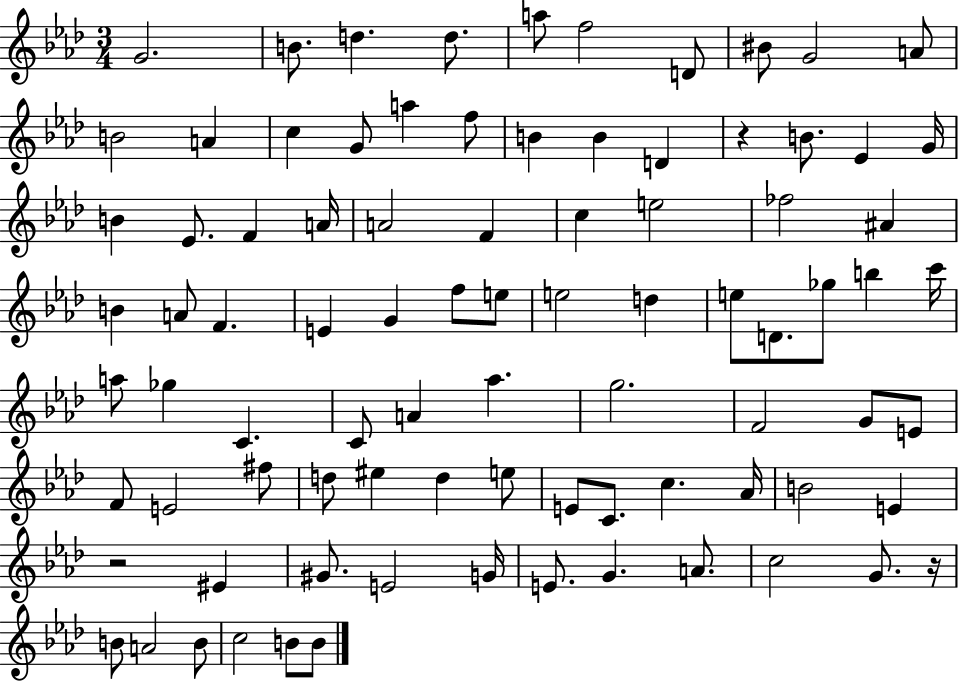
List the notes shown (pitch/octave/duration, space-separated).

G4/h. B4/e. D5/q. D5/e. A5/e F5/h D4/e B#4/e G4/h A4/e B4/h A4/q C5/q G4/e A5/q F5/e B4/q B4/q D4/q R/q B4/e. Eb4/q G4/s B4/q Eb4/e. F4/q A4/s A4/h F4/q C5/q E5/h Fb5/h A#4/q B4/q A4/e F4/q. E4/q G4/q F5/e E5/e E5/h D5/q E5/e D4/e. Gb5/e B5/q C6/s A5/e Gb5/q C4/q. C4/e A4/q Ab5/q. G5/h. F4/h G4/e E4/e F4/e E4/h F#5/e D5/e E#5/q D5/q E5/e E4/e C4/e. C5/q. Ab4/s B4/h E4/q R/h E#4/q G#4/e. E4/h G4/s E4/e. G4/q. A4/e. C5/h G4/e. R/s B4/e A4/h B4/e C5/h B4/e B4/e